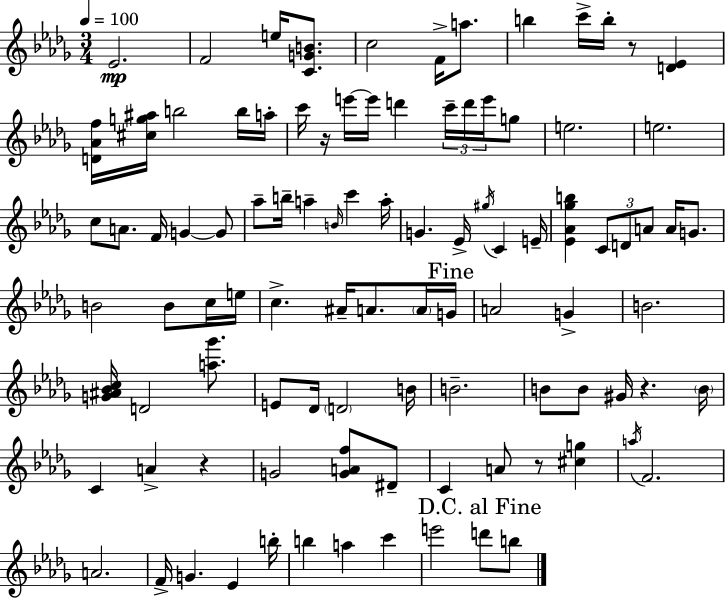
{
  \clef treble
  \numericTimeSignature
  \time 3/4
  \key bes \minor
  \tempo 4 = 100
  ees'2.\mp | f'2 e''16 <c' g' b'>8. | c''2 f'16-> a''8. | b''4 c'''16-> b''16-. r8 <d' ees'>4 | \break <d' aes' f''>16 <cis'' g'' ais''>16 b''2 b''16 a''16-. | c'''16 r16 e'''16~ e'''16 d'''4 \tuplet 3/2 { c'''16-- d'''16 e'''16 } g''8 | e''2. | e''2. | \break c''8 a'8. f'16 g'4~ g'8 | aes''8-- b''16-- a''4-- \grace { b'16 } c'''4 a''16-. | g'4. ees'16-> \acciaccatura { gis''16 } c'4 e'16-- | <ees' aes' ges'' b''>4 \tuplet 3/2 { c'8 d'8 a'8 } a'16 g'8. | \break b'2 b'8 c''16 e''16 | c''4.-> ais'16-- a'8. \parenthesize a'16 g'16 | \once \override Score.RehearsalMark.break-visibility = #begin-of-line-invisible \once \override Score.RehearsalMark.self-alignment-X = #RIGHT \mark "Fine" a'2 g'4-> | b'2. | \break <g' ais' bes' c''>16 d'2 <a'' ges'''>8. | e'8 des'16 \parenthesize d'2 b'16 | b'2.-- | b'8 b'8 gis'16 r4. \parenthesize b'16 | \break c'4 a'4-> r4 | g'2 <g' a' f''>8 dis'8-- | c'4 a'8 r8 <cis'' g''>4 | \acciaccatura { a''16 } f'2. | \break a'2. | f'16-> g'4. ees'4 b''16-. | b''4 a''4 c'''4 | e'''2 d'''8 b''8 | \break \once \override Score.RehearsalMark.break-visibility = #begin-of-line-invisible \once \override Score.RehearsalMark.self-alignment-X = #RIGHT \mark "D.C. al Fine" \bar "|."
}